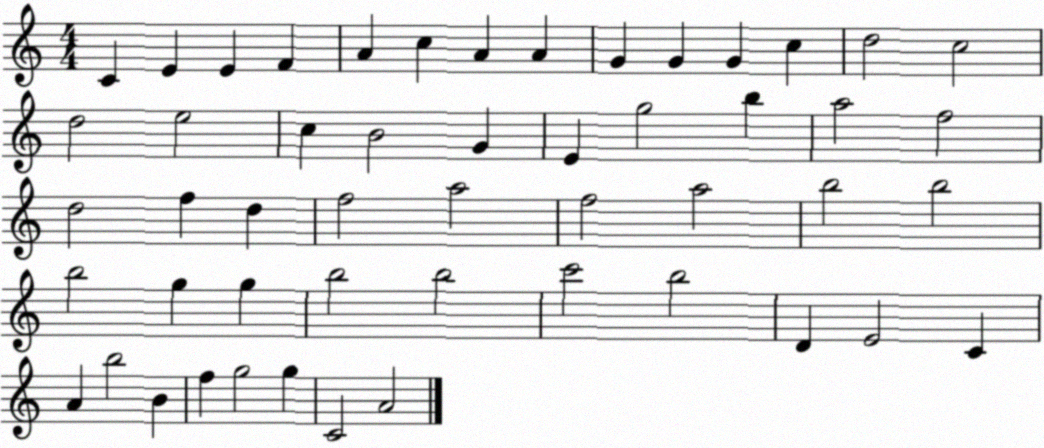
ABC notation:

X:1
T:
M:4/4
L:1/8
K:C
C2 E2 E2 F2 | A2 c2 A2 A2 | G2 G2 G2 c2 | d4 c4 |
d4 e4 | c2 B4 G2 | E2 g4 b2 | a4 f4 |
d4 f2 d2 | f4 a4 | f4 a4 | b4 b4 |
b4 g2 g2 | b4 b4 | c'4 b4 | D2 E4 C2 |
A2 b4 B2 | f2 g4 g2 | C4 A4 |]